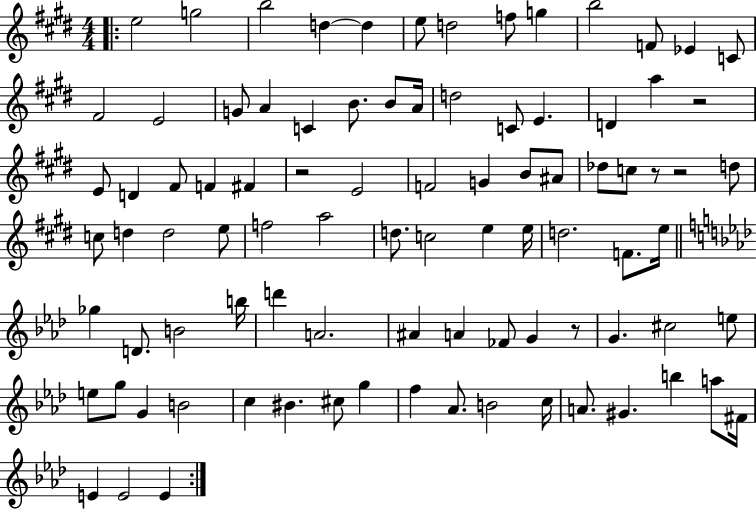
X:1
T:
M:4/4
L:1/8
K:E
|: e4 =g4 | b4 =d2- =d2 | e =d4 =f =g2 | b4 =F _E2 =C |
F4 E4 | =G A2 =C2 B3/2 B A/2 | =d4 =C E3 | =D2 a2 z4 |
E =D2 F =F2 ^F2 | z4 E4 | =F4 =G2 B ^A | _d =c z z4 =d |
=c =d2 =d4 e | =f4 a4 | =d3/2 =c4 e2 e/2 | =d6 =F3/2 e/2 ||
K:Ab
_g2 =D3/2 =B4 =b/2 | =d'2 =A6 | ^A2 =A2 _F G2 z | G3 ^c4 =e |
=e g G2 =B4 | c2 ^B3 ^c g2 | f2 A3/2 =B4 c/2 | =A3/2 ^G3 =b2 =a ^F/2 |
=E2 =E4 =E2 :|